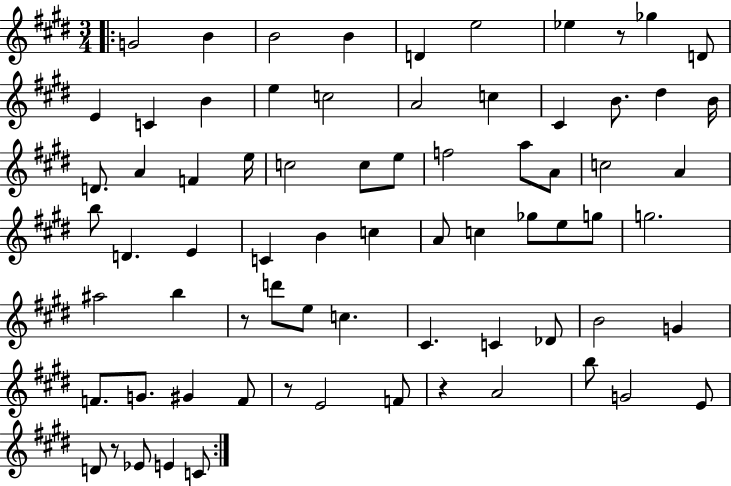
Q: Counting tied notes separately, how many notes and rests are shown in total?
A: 73